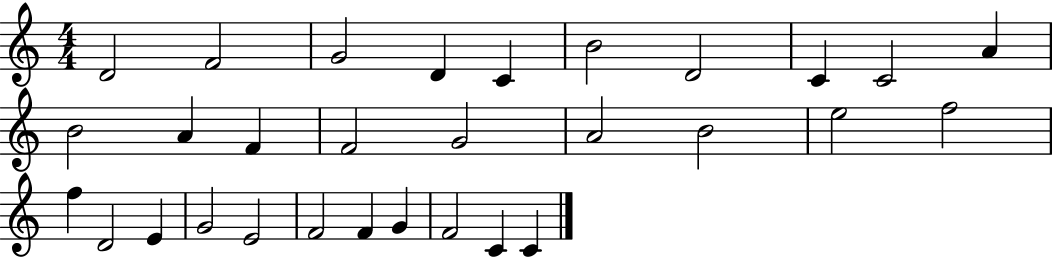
X:1
T:
M:4/4
L:1/8
K:C
D4 F4 | G4 D2 C2 | B4 D4 | C2 C4 A2 |
B4 A2 F2 | F4 G4 | A4 B4 | e4 f4 |
f2 D4 E2 | G4 E4 | F4 F2 G2 | F4 C2 C2 |]